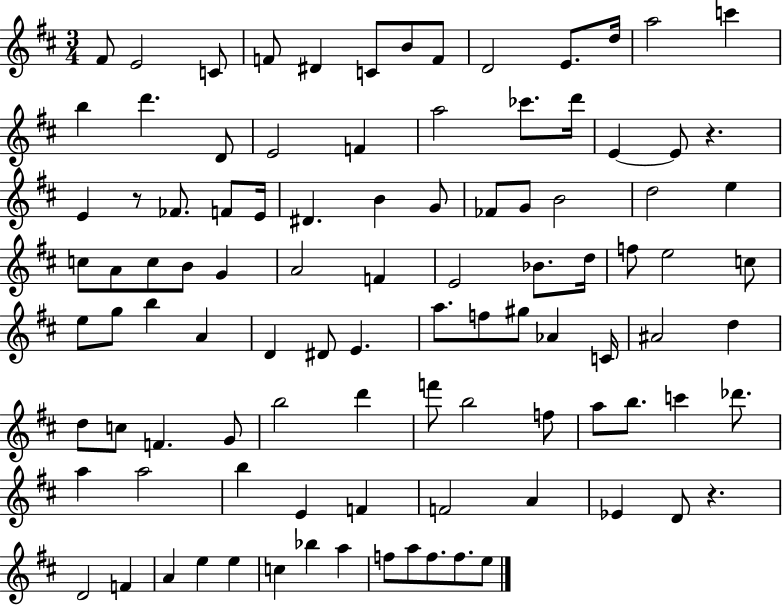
F#4/e E4/h C4/e F4/e D#4/q C4/e B4/e F4/e D4/h E4/e. D5/s A5/h C6/q B5/q D6/q. D4/e E4/h F4/q A5/h Cb6/e. D6/s E4/q E4/e R/q. E4/q R/e Fb4/e. F4/e E4/s D#4/q. B4/q G4/e Fb4/e G4/e B4/h D5/h E5/q C5/e A4/e C5/e B4/e G4/q A4/h F4/q E4/h Bb4/e. D5/s F5/e E5/h C5/e E5/e G5/e B5/q A4/q D4/q D#4/e E4/q. A5/e. F5/e G#5/e Ab4/q C4/s A#4/h D5/q D5/e C5/e F4/q. G4/e B5/h D6/q F6/e B5/h F5/e A5/e B5/e. C6/q Db6/e. A5/q A5/h B5/q E4/q F4/q F4/h A4/q Eb4/q D4/e R/q. D4/h F4/q A4/q E5/q E5/q C5/q Bb5/q A5/q F5/e A5/e F5/e. F5/e. E5/e